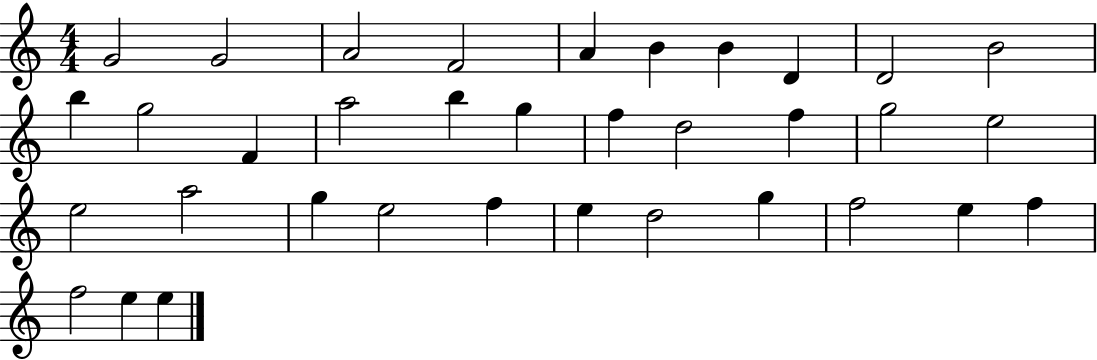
{
  \clef treble
  \numericTimeSignature
  \time 4/4
  \key c \major
  g'2 g'2 | a'2 f'2 | a'4 b'4 b'4 d'4 | d'2 b'2 | \break b''4 g''2 f'4 | a''2 b''4 g''4 | f''4 d''2 f''4 | g''2 e''2 | \break e''2 a''2 | g''4 e''2 f''4 | e''4 d''2 g''4 | f''2 e''4 f''4 | \break f''2 e''4 e''4 | \bar "|."
}